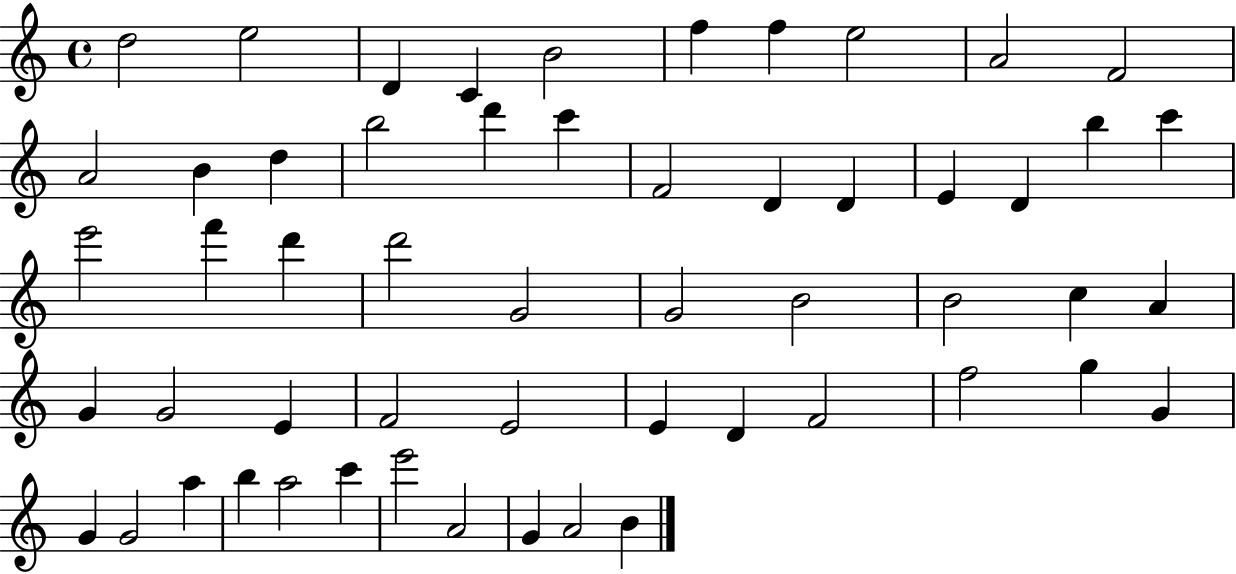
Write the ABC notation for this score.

X:1
T:
M:C
L:1/8
K:C
d4 e4 | D2 C2 B4 | f2 f2 e4 | A4 F4 |
A4 B2 d2 | b4 d'2 c'2 | F4 D2 D2 | E2 D2 b2 c'2 |
e'4 f'2 d'2 | d'4 G4 | G4 B4 | B4 c2 A2 |
G2 G4 E2 | F4 E4 | E2 D2 F4 | f4 g2 G2 |
G2 G4 a2 | b2 a4 c'2 | e'4 A4 | G2 A4 B2 |]